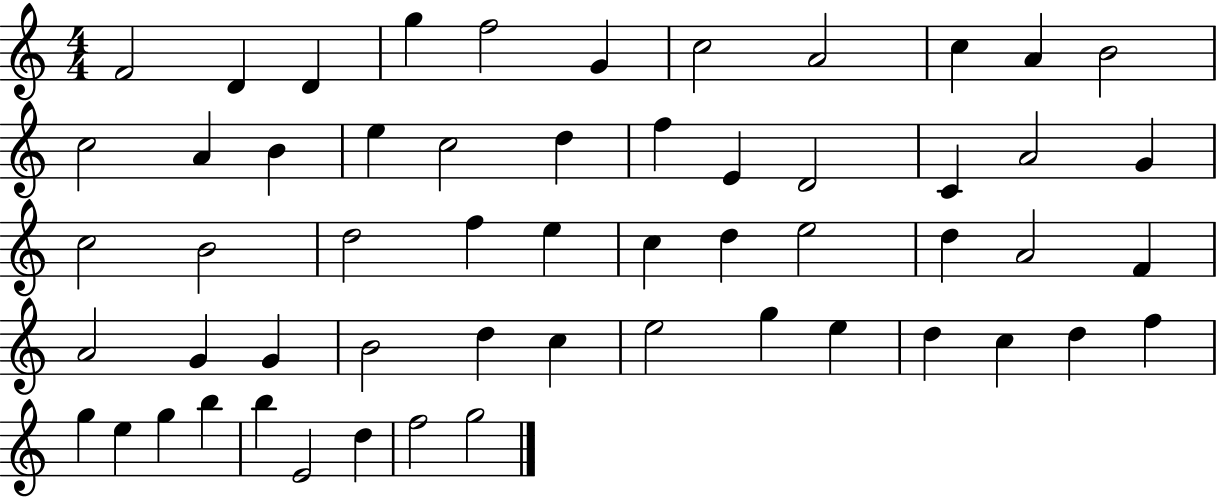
F4/h D4/q D4/q G5/q F5/h G4/q C5/h A4/h C5/q A4/q B4/h C5/h A4/q B4/q E5/q C5/h D5/q F5/q E4/q D4/h C4/q A4/h G4/q C5/h B4/h D5/h F5/q E5/q C5/q D5/q E5/h D5/q A4/h F4/q A4/h G4/q G4/q B4/h D5/q C5/q E5/h G5/q E5/q D5/q C5/q D5/q F5/q G5/q E5/q G5/q B5/q B5/q E4/h D5/q F5/h G5/h